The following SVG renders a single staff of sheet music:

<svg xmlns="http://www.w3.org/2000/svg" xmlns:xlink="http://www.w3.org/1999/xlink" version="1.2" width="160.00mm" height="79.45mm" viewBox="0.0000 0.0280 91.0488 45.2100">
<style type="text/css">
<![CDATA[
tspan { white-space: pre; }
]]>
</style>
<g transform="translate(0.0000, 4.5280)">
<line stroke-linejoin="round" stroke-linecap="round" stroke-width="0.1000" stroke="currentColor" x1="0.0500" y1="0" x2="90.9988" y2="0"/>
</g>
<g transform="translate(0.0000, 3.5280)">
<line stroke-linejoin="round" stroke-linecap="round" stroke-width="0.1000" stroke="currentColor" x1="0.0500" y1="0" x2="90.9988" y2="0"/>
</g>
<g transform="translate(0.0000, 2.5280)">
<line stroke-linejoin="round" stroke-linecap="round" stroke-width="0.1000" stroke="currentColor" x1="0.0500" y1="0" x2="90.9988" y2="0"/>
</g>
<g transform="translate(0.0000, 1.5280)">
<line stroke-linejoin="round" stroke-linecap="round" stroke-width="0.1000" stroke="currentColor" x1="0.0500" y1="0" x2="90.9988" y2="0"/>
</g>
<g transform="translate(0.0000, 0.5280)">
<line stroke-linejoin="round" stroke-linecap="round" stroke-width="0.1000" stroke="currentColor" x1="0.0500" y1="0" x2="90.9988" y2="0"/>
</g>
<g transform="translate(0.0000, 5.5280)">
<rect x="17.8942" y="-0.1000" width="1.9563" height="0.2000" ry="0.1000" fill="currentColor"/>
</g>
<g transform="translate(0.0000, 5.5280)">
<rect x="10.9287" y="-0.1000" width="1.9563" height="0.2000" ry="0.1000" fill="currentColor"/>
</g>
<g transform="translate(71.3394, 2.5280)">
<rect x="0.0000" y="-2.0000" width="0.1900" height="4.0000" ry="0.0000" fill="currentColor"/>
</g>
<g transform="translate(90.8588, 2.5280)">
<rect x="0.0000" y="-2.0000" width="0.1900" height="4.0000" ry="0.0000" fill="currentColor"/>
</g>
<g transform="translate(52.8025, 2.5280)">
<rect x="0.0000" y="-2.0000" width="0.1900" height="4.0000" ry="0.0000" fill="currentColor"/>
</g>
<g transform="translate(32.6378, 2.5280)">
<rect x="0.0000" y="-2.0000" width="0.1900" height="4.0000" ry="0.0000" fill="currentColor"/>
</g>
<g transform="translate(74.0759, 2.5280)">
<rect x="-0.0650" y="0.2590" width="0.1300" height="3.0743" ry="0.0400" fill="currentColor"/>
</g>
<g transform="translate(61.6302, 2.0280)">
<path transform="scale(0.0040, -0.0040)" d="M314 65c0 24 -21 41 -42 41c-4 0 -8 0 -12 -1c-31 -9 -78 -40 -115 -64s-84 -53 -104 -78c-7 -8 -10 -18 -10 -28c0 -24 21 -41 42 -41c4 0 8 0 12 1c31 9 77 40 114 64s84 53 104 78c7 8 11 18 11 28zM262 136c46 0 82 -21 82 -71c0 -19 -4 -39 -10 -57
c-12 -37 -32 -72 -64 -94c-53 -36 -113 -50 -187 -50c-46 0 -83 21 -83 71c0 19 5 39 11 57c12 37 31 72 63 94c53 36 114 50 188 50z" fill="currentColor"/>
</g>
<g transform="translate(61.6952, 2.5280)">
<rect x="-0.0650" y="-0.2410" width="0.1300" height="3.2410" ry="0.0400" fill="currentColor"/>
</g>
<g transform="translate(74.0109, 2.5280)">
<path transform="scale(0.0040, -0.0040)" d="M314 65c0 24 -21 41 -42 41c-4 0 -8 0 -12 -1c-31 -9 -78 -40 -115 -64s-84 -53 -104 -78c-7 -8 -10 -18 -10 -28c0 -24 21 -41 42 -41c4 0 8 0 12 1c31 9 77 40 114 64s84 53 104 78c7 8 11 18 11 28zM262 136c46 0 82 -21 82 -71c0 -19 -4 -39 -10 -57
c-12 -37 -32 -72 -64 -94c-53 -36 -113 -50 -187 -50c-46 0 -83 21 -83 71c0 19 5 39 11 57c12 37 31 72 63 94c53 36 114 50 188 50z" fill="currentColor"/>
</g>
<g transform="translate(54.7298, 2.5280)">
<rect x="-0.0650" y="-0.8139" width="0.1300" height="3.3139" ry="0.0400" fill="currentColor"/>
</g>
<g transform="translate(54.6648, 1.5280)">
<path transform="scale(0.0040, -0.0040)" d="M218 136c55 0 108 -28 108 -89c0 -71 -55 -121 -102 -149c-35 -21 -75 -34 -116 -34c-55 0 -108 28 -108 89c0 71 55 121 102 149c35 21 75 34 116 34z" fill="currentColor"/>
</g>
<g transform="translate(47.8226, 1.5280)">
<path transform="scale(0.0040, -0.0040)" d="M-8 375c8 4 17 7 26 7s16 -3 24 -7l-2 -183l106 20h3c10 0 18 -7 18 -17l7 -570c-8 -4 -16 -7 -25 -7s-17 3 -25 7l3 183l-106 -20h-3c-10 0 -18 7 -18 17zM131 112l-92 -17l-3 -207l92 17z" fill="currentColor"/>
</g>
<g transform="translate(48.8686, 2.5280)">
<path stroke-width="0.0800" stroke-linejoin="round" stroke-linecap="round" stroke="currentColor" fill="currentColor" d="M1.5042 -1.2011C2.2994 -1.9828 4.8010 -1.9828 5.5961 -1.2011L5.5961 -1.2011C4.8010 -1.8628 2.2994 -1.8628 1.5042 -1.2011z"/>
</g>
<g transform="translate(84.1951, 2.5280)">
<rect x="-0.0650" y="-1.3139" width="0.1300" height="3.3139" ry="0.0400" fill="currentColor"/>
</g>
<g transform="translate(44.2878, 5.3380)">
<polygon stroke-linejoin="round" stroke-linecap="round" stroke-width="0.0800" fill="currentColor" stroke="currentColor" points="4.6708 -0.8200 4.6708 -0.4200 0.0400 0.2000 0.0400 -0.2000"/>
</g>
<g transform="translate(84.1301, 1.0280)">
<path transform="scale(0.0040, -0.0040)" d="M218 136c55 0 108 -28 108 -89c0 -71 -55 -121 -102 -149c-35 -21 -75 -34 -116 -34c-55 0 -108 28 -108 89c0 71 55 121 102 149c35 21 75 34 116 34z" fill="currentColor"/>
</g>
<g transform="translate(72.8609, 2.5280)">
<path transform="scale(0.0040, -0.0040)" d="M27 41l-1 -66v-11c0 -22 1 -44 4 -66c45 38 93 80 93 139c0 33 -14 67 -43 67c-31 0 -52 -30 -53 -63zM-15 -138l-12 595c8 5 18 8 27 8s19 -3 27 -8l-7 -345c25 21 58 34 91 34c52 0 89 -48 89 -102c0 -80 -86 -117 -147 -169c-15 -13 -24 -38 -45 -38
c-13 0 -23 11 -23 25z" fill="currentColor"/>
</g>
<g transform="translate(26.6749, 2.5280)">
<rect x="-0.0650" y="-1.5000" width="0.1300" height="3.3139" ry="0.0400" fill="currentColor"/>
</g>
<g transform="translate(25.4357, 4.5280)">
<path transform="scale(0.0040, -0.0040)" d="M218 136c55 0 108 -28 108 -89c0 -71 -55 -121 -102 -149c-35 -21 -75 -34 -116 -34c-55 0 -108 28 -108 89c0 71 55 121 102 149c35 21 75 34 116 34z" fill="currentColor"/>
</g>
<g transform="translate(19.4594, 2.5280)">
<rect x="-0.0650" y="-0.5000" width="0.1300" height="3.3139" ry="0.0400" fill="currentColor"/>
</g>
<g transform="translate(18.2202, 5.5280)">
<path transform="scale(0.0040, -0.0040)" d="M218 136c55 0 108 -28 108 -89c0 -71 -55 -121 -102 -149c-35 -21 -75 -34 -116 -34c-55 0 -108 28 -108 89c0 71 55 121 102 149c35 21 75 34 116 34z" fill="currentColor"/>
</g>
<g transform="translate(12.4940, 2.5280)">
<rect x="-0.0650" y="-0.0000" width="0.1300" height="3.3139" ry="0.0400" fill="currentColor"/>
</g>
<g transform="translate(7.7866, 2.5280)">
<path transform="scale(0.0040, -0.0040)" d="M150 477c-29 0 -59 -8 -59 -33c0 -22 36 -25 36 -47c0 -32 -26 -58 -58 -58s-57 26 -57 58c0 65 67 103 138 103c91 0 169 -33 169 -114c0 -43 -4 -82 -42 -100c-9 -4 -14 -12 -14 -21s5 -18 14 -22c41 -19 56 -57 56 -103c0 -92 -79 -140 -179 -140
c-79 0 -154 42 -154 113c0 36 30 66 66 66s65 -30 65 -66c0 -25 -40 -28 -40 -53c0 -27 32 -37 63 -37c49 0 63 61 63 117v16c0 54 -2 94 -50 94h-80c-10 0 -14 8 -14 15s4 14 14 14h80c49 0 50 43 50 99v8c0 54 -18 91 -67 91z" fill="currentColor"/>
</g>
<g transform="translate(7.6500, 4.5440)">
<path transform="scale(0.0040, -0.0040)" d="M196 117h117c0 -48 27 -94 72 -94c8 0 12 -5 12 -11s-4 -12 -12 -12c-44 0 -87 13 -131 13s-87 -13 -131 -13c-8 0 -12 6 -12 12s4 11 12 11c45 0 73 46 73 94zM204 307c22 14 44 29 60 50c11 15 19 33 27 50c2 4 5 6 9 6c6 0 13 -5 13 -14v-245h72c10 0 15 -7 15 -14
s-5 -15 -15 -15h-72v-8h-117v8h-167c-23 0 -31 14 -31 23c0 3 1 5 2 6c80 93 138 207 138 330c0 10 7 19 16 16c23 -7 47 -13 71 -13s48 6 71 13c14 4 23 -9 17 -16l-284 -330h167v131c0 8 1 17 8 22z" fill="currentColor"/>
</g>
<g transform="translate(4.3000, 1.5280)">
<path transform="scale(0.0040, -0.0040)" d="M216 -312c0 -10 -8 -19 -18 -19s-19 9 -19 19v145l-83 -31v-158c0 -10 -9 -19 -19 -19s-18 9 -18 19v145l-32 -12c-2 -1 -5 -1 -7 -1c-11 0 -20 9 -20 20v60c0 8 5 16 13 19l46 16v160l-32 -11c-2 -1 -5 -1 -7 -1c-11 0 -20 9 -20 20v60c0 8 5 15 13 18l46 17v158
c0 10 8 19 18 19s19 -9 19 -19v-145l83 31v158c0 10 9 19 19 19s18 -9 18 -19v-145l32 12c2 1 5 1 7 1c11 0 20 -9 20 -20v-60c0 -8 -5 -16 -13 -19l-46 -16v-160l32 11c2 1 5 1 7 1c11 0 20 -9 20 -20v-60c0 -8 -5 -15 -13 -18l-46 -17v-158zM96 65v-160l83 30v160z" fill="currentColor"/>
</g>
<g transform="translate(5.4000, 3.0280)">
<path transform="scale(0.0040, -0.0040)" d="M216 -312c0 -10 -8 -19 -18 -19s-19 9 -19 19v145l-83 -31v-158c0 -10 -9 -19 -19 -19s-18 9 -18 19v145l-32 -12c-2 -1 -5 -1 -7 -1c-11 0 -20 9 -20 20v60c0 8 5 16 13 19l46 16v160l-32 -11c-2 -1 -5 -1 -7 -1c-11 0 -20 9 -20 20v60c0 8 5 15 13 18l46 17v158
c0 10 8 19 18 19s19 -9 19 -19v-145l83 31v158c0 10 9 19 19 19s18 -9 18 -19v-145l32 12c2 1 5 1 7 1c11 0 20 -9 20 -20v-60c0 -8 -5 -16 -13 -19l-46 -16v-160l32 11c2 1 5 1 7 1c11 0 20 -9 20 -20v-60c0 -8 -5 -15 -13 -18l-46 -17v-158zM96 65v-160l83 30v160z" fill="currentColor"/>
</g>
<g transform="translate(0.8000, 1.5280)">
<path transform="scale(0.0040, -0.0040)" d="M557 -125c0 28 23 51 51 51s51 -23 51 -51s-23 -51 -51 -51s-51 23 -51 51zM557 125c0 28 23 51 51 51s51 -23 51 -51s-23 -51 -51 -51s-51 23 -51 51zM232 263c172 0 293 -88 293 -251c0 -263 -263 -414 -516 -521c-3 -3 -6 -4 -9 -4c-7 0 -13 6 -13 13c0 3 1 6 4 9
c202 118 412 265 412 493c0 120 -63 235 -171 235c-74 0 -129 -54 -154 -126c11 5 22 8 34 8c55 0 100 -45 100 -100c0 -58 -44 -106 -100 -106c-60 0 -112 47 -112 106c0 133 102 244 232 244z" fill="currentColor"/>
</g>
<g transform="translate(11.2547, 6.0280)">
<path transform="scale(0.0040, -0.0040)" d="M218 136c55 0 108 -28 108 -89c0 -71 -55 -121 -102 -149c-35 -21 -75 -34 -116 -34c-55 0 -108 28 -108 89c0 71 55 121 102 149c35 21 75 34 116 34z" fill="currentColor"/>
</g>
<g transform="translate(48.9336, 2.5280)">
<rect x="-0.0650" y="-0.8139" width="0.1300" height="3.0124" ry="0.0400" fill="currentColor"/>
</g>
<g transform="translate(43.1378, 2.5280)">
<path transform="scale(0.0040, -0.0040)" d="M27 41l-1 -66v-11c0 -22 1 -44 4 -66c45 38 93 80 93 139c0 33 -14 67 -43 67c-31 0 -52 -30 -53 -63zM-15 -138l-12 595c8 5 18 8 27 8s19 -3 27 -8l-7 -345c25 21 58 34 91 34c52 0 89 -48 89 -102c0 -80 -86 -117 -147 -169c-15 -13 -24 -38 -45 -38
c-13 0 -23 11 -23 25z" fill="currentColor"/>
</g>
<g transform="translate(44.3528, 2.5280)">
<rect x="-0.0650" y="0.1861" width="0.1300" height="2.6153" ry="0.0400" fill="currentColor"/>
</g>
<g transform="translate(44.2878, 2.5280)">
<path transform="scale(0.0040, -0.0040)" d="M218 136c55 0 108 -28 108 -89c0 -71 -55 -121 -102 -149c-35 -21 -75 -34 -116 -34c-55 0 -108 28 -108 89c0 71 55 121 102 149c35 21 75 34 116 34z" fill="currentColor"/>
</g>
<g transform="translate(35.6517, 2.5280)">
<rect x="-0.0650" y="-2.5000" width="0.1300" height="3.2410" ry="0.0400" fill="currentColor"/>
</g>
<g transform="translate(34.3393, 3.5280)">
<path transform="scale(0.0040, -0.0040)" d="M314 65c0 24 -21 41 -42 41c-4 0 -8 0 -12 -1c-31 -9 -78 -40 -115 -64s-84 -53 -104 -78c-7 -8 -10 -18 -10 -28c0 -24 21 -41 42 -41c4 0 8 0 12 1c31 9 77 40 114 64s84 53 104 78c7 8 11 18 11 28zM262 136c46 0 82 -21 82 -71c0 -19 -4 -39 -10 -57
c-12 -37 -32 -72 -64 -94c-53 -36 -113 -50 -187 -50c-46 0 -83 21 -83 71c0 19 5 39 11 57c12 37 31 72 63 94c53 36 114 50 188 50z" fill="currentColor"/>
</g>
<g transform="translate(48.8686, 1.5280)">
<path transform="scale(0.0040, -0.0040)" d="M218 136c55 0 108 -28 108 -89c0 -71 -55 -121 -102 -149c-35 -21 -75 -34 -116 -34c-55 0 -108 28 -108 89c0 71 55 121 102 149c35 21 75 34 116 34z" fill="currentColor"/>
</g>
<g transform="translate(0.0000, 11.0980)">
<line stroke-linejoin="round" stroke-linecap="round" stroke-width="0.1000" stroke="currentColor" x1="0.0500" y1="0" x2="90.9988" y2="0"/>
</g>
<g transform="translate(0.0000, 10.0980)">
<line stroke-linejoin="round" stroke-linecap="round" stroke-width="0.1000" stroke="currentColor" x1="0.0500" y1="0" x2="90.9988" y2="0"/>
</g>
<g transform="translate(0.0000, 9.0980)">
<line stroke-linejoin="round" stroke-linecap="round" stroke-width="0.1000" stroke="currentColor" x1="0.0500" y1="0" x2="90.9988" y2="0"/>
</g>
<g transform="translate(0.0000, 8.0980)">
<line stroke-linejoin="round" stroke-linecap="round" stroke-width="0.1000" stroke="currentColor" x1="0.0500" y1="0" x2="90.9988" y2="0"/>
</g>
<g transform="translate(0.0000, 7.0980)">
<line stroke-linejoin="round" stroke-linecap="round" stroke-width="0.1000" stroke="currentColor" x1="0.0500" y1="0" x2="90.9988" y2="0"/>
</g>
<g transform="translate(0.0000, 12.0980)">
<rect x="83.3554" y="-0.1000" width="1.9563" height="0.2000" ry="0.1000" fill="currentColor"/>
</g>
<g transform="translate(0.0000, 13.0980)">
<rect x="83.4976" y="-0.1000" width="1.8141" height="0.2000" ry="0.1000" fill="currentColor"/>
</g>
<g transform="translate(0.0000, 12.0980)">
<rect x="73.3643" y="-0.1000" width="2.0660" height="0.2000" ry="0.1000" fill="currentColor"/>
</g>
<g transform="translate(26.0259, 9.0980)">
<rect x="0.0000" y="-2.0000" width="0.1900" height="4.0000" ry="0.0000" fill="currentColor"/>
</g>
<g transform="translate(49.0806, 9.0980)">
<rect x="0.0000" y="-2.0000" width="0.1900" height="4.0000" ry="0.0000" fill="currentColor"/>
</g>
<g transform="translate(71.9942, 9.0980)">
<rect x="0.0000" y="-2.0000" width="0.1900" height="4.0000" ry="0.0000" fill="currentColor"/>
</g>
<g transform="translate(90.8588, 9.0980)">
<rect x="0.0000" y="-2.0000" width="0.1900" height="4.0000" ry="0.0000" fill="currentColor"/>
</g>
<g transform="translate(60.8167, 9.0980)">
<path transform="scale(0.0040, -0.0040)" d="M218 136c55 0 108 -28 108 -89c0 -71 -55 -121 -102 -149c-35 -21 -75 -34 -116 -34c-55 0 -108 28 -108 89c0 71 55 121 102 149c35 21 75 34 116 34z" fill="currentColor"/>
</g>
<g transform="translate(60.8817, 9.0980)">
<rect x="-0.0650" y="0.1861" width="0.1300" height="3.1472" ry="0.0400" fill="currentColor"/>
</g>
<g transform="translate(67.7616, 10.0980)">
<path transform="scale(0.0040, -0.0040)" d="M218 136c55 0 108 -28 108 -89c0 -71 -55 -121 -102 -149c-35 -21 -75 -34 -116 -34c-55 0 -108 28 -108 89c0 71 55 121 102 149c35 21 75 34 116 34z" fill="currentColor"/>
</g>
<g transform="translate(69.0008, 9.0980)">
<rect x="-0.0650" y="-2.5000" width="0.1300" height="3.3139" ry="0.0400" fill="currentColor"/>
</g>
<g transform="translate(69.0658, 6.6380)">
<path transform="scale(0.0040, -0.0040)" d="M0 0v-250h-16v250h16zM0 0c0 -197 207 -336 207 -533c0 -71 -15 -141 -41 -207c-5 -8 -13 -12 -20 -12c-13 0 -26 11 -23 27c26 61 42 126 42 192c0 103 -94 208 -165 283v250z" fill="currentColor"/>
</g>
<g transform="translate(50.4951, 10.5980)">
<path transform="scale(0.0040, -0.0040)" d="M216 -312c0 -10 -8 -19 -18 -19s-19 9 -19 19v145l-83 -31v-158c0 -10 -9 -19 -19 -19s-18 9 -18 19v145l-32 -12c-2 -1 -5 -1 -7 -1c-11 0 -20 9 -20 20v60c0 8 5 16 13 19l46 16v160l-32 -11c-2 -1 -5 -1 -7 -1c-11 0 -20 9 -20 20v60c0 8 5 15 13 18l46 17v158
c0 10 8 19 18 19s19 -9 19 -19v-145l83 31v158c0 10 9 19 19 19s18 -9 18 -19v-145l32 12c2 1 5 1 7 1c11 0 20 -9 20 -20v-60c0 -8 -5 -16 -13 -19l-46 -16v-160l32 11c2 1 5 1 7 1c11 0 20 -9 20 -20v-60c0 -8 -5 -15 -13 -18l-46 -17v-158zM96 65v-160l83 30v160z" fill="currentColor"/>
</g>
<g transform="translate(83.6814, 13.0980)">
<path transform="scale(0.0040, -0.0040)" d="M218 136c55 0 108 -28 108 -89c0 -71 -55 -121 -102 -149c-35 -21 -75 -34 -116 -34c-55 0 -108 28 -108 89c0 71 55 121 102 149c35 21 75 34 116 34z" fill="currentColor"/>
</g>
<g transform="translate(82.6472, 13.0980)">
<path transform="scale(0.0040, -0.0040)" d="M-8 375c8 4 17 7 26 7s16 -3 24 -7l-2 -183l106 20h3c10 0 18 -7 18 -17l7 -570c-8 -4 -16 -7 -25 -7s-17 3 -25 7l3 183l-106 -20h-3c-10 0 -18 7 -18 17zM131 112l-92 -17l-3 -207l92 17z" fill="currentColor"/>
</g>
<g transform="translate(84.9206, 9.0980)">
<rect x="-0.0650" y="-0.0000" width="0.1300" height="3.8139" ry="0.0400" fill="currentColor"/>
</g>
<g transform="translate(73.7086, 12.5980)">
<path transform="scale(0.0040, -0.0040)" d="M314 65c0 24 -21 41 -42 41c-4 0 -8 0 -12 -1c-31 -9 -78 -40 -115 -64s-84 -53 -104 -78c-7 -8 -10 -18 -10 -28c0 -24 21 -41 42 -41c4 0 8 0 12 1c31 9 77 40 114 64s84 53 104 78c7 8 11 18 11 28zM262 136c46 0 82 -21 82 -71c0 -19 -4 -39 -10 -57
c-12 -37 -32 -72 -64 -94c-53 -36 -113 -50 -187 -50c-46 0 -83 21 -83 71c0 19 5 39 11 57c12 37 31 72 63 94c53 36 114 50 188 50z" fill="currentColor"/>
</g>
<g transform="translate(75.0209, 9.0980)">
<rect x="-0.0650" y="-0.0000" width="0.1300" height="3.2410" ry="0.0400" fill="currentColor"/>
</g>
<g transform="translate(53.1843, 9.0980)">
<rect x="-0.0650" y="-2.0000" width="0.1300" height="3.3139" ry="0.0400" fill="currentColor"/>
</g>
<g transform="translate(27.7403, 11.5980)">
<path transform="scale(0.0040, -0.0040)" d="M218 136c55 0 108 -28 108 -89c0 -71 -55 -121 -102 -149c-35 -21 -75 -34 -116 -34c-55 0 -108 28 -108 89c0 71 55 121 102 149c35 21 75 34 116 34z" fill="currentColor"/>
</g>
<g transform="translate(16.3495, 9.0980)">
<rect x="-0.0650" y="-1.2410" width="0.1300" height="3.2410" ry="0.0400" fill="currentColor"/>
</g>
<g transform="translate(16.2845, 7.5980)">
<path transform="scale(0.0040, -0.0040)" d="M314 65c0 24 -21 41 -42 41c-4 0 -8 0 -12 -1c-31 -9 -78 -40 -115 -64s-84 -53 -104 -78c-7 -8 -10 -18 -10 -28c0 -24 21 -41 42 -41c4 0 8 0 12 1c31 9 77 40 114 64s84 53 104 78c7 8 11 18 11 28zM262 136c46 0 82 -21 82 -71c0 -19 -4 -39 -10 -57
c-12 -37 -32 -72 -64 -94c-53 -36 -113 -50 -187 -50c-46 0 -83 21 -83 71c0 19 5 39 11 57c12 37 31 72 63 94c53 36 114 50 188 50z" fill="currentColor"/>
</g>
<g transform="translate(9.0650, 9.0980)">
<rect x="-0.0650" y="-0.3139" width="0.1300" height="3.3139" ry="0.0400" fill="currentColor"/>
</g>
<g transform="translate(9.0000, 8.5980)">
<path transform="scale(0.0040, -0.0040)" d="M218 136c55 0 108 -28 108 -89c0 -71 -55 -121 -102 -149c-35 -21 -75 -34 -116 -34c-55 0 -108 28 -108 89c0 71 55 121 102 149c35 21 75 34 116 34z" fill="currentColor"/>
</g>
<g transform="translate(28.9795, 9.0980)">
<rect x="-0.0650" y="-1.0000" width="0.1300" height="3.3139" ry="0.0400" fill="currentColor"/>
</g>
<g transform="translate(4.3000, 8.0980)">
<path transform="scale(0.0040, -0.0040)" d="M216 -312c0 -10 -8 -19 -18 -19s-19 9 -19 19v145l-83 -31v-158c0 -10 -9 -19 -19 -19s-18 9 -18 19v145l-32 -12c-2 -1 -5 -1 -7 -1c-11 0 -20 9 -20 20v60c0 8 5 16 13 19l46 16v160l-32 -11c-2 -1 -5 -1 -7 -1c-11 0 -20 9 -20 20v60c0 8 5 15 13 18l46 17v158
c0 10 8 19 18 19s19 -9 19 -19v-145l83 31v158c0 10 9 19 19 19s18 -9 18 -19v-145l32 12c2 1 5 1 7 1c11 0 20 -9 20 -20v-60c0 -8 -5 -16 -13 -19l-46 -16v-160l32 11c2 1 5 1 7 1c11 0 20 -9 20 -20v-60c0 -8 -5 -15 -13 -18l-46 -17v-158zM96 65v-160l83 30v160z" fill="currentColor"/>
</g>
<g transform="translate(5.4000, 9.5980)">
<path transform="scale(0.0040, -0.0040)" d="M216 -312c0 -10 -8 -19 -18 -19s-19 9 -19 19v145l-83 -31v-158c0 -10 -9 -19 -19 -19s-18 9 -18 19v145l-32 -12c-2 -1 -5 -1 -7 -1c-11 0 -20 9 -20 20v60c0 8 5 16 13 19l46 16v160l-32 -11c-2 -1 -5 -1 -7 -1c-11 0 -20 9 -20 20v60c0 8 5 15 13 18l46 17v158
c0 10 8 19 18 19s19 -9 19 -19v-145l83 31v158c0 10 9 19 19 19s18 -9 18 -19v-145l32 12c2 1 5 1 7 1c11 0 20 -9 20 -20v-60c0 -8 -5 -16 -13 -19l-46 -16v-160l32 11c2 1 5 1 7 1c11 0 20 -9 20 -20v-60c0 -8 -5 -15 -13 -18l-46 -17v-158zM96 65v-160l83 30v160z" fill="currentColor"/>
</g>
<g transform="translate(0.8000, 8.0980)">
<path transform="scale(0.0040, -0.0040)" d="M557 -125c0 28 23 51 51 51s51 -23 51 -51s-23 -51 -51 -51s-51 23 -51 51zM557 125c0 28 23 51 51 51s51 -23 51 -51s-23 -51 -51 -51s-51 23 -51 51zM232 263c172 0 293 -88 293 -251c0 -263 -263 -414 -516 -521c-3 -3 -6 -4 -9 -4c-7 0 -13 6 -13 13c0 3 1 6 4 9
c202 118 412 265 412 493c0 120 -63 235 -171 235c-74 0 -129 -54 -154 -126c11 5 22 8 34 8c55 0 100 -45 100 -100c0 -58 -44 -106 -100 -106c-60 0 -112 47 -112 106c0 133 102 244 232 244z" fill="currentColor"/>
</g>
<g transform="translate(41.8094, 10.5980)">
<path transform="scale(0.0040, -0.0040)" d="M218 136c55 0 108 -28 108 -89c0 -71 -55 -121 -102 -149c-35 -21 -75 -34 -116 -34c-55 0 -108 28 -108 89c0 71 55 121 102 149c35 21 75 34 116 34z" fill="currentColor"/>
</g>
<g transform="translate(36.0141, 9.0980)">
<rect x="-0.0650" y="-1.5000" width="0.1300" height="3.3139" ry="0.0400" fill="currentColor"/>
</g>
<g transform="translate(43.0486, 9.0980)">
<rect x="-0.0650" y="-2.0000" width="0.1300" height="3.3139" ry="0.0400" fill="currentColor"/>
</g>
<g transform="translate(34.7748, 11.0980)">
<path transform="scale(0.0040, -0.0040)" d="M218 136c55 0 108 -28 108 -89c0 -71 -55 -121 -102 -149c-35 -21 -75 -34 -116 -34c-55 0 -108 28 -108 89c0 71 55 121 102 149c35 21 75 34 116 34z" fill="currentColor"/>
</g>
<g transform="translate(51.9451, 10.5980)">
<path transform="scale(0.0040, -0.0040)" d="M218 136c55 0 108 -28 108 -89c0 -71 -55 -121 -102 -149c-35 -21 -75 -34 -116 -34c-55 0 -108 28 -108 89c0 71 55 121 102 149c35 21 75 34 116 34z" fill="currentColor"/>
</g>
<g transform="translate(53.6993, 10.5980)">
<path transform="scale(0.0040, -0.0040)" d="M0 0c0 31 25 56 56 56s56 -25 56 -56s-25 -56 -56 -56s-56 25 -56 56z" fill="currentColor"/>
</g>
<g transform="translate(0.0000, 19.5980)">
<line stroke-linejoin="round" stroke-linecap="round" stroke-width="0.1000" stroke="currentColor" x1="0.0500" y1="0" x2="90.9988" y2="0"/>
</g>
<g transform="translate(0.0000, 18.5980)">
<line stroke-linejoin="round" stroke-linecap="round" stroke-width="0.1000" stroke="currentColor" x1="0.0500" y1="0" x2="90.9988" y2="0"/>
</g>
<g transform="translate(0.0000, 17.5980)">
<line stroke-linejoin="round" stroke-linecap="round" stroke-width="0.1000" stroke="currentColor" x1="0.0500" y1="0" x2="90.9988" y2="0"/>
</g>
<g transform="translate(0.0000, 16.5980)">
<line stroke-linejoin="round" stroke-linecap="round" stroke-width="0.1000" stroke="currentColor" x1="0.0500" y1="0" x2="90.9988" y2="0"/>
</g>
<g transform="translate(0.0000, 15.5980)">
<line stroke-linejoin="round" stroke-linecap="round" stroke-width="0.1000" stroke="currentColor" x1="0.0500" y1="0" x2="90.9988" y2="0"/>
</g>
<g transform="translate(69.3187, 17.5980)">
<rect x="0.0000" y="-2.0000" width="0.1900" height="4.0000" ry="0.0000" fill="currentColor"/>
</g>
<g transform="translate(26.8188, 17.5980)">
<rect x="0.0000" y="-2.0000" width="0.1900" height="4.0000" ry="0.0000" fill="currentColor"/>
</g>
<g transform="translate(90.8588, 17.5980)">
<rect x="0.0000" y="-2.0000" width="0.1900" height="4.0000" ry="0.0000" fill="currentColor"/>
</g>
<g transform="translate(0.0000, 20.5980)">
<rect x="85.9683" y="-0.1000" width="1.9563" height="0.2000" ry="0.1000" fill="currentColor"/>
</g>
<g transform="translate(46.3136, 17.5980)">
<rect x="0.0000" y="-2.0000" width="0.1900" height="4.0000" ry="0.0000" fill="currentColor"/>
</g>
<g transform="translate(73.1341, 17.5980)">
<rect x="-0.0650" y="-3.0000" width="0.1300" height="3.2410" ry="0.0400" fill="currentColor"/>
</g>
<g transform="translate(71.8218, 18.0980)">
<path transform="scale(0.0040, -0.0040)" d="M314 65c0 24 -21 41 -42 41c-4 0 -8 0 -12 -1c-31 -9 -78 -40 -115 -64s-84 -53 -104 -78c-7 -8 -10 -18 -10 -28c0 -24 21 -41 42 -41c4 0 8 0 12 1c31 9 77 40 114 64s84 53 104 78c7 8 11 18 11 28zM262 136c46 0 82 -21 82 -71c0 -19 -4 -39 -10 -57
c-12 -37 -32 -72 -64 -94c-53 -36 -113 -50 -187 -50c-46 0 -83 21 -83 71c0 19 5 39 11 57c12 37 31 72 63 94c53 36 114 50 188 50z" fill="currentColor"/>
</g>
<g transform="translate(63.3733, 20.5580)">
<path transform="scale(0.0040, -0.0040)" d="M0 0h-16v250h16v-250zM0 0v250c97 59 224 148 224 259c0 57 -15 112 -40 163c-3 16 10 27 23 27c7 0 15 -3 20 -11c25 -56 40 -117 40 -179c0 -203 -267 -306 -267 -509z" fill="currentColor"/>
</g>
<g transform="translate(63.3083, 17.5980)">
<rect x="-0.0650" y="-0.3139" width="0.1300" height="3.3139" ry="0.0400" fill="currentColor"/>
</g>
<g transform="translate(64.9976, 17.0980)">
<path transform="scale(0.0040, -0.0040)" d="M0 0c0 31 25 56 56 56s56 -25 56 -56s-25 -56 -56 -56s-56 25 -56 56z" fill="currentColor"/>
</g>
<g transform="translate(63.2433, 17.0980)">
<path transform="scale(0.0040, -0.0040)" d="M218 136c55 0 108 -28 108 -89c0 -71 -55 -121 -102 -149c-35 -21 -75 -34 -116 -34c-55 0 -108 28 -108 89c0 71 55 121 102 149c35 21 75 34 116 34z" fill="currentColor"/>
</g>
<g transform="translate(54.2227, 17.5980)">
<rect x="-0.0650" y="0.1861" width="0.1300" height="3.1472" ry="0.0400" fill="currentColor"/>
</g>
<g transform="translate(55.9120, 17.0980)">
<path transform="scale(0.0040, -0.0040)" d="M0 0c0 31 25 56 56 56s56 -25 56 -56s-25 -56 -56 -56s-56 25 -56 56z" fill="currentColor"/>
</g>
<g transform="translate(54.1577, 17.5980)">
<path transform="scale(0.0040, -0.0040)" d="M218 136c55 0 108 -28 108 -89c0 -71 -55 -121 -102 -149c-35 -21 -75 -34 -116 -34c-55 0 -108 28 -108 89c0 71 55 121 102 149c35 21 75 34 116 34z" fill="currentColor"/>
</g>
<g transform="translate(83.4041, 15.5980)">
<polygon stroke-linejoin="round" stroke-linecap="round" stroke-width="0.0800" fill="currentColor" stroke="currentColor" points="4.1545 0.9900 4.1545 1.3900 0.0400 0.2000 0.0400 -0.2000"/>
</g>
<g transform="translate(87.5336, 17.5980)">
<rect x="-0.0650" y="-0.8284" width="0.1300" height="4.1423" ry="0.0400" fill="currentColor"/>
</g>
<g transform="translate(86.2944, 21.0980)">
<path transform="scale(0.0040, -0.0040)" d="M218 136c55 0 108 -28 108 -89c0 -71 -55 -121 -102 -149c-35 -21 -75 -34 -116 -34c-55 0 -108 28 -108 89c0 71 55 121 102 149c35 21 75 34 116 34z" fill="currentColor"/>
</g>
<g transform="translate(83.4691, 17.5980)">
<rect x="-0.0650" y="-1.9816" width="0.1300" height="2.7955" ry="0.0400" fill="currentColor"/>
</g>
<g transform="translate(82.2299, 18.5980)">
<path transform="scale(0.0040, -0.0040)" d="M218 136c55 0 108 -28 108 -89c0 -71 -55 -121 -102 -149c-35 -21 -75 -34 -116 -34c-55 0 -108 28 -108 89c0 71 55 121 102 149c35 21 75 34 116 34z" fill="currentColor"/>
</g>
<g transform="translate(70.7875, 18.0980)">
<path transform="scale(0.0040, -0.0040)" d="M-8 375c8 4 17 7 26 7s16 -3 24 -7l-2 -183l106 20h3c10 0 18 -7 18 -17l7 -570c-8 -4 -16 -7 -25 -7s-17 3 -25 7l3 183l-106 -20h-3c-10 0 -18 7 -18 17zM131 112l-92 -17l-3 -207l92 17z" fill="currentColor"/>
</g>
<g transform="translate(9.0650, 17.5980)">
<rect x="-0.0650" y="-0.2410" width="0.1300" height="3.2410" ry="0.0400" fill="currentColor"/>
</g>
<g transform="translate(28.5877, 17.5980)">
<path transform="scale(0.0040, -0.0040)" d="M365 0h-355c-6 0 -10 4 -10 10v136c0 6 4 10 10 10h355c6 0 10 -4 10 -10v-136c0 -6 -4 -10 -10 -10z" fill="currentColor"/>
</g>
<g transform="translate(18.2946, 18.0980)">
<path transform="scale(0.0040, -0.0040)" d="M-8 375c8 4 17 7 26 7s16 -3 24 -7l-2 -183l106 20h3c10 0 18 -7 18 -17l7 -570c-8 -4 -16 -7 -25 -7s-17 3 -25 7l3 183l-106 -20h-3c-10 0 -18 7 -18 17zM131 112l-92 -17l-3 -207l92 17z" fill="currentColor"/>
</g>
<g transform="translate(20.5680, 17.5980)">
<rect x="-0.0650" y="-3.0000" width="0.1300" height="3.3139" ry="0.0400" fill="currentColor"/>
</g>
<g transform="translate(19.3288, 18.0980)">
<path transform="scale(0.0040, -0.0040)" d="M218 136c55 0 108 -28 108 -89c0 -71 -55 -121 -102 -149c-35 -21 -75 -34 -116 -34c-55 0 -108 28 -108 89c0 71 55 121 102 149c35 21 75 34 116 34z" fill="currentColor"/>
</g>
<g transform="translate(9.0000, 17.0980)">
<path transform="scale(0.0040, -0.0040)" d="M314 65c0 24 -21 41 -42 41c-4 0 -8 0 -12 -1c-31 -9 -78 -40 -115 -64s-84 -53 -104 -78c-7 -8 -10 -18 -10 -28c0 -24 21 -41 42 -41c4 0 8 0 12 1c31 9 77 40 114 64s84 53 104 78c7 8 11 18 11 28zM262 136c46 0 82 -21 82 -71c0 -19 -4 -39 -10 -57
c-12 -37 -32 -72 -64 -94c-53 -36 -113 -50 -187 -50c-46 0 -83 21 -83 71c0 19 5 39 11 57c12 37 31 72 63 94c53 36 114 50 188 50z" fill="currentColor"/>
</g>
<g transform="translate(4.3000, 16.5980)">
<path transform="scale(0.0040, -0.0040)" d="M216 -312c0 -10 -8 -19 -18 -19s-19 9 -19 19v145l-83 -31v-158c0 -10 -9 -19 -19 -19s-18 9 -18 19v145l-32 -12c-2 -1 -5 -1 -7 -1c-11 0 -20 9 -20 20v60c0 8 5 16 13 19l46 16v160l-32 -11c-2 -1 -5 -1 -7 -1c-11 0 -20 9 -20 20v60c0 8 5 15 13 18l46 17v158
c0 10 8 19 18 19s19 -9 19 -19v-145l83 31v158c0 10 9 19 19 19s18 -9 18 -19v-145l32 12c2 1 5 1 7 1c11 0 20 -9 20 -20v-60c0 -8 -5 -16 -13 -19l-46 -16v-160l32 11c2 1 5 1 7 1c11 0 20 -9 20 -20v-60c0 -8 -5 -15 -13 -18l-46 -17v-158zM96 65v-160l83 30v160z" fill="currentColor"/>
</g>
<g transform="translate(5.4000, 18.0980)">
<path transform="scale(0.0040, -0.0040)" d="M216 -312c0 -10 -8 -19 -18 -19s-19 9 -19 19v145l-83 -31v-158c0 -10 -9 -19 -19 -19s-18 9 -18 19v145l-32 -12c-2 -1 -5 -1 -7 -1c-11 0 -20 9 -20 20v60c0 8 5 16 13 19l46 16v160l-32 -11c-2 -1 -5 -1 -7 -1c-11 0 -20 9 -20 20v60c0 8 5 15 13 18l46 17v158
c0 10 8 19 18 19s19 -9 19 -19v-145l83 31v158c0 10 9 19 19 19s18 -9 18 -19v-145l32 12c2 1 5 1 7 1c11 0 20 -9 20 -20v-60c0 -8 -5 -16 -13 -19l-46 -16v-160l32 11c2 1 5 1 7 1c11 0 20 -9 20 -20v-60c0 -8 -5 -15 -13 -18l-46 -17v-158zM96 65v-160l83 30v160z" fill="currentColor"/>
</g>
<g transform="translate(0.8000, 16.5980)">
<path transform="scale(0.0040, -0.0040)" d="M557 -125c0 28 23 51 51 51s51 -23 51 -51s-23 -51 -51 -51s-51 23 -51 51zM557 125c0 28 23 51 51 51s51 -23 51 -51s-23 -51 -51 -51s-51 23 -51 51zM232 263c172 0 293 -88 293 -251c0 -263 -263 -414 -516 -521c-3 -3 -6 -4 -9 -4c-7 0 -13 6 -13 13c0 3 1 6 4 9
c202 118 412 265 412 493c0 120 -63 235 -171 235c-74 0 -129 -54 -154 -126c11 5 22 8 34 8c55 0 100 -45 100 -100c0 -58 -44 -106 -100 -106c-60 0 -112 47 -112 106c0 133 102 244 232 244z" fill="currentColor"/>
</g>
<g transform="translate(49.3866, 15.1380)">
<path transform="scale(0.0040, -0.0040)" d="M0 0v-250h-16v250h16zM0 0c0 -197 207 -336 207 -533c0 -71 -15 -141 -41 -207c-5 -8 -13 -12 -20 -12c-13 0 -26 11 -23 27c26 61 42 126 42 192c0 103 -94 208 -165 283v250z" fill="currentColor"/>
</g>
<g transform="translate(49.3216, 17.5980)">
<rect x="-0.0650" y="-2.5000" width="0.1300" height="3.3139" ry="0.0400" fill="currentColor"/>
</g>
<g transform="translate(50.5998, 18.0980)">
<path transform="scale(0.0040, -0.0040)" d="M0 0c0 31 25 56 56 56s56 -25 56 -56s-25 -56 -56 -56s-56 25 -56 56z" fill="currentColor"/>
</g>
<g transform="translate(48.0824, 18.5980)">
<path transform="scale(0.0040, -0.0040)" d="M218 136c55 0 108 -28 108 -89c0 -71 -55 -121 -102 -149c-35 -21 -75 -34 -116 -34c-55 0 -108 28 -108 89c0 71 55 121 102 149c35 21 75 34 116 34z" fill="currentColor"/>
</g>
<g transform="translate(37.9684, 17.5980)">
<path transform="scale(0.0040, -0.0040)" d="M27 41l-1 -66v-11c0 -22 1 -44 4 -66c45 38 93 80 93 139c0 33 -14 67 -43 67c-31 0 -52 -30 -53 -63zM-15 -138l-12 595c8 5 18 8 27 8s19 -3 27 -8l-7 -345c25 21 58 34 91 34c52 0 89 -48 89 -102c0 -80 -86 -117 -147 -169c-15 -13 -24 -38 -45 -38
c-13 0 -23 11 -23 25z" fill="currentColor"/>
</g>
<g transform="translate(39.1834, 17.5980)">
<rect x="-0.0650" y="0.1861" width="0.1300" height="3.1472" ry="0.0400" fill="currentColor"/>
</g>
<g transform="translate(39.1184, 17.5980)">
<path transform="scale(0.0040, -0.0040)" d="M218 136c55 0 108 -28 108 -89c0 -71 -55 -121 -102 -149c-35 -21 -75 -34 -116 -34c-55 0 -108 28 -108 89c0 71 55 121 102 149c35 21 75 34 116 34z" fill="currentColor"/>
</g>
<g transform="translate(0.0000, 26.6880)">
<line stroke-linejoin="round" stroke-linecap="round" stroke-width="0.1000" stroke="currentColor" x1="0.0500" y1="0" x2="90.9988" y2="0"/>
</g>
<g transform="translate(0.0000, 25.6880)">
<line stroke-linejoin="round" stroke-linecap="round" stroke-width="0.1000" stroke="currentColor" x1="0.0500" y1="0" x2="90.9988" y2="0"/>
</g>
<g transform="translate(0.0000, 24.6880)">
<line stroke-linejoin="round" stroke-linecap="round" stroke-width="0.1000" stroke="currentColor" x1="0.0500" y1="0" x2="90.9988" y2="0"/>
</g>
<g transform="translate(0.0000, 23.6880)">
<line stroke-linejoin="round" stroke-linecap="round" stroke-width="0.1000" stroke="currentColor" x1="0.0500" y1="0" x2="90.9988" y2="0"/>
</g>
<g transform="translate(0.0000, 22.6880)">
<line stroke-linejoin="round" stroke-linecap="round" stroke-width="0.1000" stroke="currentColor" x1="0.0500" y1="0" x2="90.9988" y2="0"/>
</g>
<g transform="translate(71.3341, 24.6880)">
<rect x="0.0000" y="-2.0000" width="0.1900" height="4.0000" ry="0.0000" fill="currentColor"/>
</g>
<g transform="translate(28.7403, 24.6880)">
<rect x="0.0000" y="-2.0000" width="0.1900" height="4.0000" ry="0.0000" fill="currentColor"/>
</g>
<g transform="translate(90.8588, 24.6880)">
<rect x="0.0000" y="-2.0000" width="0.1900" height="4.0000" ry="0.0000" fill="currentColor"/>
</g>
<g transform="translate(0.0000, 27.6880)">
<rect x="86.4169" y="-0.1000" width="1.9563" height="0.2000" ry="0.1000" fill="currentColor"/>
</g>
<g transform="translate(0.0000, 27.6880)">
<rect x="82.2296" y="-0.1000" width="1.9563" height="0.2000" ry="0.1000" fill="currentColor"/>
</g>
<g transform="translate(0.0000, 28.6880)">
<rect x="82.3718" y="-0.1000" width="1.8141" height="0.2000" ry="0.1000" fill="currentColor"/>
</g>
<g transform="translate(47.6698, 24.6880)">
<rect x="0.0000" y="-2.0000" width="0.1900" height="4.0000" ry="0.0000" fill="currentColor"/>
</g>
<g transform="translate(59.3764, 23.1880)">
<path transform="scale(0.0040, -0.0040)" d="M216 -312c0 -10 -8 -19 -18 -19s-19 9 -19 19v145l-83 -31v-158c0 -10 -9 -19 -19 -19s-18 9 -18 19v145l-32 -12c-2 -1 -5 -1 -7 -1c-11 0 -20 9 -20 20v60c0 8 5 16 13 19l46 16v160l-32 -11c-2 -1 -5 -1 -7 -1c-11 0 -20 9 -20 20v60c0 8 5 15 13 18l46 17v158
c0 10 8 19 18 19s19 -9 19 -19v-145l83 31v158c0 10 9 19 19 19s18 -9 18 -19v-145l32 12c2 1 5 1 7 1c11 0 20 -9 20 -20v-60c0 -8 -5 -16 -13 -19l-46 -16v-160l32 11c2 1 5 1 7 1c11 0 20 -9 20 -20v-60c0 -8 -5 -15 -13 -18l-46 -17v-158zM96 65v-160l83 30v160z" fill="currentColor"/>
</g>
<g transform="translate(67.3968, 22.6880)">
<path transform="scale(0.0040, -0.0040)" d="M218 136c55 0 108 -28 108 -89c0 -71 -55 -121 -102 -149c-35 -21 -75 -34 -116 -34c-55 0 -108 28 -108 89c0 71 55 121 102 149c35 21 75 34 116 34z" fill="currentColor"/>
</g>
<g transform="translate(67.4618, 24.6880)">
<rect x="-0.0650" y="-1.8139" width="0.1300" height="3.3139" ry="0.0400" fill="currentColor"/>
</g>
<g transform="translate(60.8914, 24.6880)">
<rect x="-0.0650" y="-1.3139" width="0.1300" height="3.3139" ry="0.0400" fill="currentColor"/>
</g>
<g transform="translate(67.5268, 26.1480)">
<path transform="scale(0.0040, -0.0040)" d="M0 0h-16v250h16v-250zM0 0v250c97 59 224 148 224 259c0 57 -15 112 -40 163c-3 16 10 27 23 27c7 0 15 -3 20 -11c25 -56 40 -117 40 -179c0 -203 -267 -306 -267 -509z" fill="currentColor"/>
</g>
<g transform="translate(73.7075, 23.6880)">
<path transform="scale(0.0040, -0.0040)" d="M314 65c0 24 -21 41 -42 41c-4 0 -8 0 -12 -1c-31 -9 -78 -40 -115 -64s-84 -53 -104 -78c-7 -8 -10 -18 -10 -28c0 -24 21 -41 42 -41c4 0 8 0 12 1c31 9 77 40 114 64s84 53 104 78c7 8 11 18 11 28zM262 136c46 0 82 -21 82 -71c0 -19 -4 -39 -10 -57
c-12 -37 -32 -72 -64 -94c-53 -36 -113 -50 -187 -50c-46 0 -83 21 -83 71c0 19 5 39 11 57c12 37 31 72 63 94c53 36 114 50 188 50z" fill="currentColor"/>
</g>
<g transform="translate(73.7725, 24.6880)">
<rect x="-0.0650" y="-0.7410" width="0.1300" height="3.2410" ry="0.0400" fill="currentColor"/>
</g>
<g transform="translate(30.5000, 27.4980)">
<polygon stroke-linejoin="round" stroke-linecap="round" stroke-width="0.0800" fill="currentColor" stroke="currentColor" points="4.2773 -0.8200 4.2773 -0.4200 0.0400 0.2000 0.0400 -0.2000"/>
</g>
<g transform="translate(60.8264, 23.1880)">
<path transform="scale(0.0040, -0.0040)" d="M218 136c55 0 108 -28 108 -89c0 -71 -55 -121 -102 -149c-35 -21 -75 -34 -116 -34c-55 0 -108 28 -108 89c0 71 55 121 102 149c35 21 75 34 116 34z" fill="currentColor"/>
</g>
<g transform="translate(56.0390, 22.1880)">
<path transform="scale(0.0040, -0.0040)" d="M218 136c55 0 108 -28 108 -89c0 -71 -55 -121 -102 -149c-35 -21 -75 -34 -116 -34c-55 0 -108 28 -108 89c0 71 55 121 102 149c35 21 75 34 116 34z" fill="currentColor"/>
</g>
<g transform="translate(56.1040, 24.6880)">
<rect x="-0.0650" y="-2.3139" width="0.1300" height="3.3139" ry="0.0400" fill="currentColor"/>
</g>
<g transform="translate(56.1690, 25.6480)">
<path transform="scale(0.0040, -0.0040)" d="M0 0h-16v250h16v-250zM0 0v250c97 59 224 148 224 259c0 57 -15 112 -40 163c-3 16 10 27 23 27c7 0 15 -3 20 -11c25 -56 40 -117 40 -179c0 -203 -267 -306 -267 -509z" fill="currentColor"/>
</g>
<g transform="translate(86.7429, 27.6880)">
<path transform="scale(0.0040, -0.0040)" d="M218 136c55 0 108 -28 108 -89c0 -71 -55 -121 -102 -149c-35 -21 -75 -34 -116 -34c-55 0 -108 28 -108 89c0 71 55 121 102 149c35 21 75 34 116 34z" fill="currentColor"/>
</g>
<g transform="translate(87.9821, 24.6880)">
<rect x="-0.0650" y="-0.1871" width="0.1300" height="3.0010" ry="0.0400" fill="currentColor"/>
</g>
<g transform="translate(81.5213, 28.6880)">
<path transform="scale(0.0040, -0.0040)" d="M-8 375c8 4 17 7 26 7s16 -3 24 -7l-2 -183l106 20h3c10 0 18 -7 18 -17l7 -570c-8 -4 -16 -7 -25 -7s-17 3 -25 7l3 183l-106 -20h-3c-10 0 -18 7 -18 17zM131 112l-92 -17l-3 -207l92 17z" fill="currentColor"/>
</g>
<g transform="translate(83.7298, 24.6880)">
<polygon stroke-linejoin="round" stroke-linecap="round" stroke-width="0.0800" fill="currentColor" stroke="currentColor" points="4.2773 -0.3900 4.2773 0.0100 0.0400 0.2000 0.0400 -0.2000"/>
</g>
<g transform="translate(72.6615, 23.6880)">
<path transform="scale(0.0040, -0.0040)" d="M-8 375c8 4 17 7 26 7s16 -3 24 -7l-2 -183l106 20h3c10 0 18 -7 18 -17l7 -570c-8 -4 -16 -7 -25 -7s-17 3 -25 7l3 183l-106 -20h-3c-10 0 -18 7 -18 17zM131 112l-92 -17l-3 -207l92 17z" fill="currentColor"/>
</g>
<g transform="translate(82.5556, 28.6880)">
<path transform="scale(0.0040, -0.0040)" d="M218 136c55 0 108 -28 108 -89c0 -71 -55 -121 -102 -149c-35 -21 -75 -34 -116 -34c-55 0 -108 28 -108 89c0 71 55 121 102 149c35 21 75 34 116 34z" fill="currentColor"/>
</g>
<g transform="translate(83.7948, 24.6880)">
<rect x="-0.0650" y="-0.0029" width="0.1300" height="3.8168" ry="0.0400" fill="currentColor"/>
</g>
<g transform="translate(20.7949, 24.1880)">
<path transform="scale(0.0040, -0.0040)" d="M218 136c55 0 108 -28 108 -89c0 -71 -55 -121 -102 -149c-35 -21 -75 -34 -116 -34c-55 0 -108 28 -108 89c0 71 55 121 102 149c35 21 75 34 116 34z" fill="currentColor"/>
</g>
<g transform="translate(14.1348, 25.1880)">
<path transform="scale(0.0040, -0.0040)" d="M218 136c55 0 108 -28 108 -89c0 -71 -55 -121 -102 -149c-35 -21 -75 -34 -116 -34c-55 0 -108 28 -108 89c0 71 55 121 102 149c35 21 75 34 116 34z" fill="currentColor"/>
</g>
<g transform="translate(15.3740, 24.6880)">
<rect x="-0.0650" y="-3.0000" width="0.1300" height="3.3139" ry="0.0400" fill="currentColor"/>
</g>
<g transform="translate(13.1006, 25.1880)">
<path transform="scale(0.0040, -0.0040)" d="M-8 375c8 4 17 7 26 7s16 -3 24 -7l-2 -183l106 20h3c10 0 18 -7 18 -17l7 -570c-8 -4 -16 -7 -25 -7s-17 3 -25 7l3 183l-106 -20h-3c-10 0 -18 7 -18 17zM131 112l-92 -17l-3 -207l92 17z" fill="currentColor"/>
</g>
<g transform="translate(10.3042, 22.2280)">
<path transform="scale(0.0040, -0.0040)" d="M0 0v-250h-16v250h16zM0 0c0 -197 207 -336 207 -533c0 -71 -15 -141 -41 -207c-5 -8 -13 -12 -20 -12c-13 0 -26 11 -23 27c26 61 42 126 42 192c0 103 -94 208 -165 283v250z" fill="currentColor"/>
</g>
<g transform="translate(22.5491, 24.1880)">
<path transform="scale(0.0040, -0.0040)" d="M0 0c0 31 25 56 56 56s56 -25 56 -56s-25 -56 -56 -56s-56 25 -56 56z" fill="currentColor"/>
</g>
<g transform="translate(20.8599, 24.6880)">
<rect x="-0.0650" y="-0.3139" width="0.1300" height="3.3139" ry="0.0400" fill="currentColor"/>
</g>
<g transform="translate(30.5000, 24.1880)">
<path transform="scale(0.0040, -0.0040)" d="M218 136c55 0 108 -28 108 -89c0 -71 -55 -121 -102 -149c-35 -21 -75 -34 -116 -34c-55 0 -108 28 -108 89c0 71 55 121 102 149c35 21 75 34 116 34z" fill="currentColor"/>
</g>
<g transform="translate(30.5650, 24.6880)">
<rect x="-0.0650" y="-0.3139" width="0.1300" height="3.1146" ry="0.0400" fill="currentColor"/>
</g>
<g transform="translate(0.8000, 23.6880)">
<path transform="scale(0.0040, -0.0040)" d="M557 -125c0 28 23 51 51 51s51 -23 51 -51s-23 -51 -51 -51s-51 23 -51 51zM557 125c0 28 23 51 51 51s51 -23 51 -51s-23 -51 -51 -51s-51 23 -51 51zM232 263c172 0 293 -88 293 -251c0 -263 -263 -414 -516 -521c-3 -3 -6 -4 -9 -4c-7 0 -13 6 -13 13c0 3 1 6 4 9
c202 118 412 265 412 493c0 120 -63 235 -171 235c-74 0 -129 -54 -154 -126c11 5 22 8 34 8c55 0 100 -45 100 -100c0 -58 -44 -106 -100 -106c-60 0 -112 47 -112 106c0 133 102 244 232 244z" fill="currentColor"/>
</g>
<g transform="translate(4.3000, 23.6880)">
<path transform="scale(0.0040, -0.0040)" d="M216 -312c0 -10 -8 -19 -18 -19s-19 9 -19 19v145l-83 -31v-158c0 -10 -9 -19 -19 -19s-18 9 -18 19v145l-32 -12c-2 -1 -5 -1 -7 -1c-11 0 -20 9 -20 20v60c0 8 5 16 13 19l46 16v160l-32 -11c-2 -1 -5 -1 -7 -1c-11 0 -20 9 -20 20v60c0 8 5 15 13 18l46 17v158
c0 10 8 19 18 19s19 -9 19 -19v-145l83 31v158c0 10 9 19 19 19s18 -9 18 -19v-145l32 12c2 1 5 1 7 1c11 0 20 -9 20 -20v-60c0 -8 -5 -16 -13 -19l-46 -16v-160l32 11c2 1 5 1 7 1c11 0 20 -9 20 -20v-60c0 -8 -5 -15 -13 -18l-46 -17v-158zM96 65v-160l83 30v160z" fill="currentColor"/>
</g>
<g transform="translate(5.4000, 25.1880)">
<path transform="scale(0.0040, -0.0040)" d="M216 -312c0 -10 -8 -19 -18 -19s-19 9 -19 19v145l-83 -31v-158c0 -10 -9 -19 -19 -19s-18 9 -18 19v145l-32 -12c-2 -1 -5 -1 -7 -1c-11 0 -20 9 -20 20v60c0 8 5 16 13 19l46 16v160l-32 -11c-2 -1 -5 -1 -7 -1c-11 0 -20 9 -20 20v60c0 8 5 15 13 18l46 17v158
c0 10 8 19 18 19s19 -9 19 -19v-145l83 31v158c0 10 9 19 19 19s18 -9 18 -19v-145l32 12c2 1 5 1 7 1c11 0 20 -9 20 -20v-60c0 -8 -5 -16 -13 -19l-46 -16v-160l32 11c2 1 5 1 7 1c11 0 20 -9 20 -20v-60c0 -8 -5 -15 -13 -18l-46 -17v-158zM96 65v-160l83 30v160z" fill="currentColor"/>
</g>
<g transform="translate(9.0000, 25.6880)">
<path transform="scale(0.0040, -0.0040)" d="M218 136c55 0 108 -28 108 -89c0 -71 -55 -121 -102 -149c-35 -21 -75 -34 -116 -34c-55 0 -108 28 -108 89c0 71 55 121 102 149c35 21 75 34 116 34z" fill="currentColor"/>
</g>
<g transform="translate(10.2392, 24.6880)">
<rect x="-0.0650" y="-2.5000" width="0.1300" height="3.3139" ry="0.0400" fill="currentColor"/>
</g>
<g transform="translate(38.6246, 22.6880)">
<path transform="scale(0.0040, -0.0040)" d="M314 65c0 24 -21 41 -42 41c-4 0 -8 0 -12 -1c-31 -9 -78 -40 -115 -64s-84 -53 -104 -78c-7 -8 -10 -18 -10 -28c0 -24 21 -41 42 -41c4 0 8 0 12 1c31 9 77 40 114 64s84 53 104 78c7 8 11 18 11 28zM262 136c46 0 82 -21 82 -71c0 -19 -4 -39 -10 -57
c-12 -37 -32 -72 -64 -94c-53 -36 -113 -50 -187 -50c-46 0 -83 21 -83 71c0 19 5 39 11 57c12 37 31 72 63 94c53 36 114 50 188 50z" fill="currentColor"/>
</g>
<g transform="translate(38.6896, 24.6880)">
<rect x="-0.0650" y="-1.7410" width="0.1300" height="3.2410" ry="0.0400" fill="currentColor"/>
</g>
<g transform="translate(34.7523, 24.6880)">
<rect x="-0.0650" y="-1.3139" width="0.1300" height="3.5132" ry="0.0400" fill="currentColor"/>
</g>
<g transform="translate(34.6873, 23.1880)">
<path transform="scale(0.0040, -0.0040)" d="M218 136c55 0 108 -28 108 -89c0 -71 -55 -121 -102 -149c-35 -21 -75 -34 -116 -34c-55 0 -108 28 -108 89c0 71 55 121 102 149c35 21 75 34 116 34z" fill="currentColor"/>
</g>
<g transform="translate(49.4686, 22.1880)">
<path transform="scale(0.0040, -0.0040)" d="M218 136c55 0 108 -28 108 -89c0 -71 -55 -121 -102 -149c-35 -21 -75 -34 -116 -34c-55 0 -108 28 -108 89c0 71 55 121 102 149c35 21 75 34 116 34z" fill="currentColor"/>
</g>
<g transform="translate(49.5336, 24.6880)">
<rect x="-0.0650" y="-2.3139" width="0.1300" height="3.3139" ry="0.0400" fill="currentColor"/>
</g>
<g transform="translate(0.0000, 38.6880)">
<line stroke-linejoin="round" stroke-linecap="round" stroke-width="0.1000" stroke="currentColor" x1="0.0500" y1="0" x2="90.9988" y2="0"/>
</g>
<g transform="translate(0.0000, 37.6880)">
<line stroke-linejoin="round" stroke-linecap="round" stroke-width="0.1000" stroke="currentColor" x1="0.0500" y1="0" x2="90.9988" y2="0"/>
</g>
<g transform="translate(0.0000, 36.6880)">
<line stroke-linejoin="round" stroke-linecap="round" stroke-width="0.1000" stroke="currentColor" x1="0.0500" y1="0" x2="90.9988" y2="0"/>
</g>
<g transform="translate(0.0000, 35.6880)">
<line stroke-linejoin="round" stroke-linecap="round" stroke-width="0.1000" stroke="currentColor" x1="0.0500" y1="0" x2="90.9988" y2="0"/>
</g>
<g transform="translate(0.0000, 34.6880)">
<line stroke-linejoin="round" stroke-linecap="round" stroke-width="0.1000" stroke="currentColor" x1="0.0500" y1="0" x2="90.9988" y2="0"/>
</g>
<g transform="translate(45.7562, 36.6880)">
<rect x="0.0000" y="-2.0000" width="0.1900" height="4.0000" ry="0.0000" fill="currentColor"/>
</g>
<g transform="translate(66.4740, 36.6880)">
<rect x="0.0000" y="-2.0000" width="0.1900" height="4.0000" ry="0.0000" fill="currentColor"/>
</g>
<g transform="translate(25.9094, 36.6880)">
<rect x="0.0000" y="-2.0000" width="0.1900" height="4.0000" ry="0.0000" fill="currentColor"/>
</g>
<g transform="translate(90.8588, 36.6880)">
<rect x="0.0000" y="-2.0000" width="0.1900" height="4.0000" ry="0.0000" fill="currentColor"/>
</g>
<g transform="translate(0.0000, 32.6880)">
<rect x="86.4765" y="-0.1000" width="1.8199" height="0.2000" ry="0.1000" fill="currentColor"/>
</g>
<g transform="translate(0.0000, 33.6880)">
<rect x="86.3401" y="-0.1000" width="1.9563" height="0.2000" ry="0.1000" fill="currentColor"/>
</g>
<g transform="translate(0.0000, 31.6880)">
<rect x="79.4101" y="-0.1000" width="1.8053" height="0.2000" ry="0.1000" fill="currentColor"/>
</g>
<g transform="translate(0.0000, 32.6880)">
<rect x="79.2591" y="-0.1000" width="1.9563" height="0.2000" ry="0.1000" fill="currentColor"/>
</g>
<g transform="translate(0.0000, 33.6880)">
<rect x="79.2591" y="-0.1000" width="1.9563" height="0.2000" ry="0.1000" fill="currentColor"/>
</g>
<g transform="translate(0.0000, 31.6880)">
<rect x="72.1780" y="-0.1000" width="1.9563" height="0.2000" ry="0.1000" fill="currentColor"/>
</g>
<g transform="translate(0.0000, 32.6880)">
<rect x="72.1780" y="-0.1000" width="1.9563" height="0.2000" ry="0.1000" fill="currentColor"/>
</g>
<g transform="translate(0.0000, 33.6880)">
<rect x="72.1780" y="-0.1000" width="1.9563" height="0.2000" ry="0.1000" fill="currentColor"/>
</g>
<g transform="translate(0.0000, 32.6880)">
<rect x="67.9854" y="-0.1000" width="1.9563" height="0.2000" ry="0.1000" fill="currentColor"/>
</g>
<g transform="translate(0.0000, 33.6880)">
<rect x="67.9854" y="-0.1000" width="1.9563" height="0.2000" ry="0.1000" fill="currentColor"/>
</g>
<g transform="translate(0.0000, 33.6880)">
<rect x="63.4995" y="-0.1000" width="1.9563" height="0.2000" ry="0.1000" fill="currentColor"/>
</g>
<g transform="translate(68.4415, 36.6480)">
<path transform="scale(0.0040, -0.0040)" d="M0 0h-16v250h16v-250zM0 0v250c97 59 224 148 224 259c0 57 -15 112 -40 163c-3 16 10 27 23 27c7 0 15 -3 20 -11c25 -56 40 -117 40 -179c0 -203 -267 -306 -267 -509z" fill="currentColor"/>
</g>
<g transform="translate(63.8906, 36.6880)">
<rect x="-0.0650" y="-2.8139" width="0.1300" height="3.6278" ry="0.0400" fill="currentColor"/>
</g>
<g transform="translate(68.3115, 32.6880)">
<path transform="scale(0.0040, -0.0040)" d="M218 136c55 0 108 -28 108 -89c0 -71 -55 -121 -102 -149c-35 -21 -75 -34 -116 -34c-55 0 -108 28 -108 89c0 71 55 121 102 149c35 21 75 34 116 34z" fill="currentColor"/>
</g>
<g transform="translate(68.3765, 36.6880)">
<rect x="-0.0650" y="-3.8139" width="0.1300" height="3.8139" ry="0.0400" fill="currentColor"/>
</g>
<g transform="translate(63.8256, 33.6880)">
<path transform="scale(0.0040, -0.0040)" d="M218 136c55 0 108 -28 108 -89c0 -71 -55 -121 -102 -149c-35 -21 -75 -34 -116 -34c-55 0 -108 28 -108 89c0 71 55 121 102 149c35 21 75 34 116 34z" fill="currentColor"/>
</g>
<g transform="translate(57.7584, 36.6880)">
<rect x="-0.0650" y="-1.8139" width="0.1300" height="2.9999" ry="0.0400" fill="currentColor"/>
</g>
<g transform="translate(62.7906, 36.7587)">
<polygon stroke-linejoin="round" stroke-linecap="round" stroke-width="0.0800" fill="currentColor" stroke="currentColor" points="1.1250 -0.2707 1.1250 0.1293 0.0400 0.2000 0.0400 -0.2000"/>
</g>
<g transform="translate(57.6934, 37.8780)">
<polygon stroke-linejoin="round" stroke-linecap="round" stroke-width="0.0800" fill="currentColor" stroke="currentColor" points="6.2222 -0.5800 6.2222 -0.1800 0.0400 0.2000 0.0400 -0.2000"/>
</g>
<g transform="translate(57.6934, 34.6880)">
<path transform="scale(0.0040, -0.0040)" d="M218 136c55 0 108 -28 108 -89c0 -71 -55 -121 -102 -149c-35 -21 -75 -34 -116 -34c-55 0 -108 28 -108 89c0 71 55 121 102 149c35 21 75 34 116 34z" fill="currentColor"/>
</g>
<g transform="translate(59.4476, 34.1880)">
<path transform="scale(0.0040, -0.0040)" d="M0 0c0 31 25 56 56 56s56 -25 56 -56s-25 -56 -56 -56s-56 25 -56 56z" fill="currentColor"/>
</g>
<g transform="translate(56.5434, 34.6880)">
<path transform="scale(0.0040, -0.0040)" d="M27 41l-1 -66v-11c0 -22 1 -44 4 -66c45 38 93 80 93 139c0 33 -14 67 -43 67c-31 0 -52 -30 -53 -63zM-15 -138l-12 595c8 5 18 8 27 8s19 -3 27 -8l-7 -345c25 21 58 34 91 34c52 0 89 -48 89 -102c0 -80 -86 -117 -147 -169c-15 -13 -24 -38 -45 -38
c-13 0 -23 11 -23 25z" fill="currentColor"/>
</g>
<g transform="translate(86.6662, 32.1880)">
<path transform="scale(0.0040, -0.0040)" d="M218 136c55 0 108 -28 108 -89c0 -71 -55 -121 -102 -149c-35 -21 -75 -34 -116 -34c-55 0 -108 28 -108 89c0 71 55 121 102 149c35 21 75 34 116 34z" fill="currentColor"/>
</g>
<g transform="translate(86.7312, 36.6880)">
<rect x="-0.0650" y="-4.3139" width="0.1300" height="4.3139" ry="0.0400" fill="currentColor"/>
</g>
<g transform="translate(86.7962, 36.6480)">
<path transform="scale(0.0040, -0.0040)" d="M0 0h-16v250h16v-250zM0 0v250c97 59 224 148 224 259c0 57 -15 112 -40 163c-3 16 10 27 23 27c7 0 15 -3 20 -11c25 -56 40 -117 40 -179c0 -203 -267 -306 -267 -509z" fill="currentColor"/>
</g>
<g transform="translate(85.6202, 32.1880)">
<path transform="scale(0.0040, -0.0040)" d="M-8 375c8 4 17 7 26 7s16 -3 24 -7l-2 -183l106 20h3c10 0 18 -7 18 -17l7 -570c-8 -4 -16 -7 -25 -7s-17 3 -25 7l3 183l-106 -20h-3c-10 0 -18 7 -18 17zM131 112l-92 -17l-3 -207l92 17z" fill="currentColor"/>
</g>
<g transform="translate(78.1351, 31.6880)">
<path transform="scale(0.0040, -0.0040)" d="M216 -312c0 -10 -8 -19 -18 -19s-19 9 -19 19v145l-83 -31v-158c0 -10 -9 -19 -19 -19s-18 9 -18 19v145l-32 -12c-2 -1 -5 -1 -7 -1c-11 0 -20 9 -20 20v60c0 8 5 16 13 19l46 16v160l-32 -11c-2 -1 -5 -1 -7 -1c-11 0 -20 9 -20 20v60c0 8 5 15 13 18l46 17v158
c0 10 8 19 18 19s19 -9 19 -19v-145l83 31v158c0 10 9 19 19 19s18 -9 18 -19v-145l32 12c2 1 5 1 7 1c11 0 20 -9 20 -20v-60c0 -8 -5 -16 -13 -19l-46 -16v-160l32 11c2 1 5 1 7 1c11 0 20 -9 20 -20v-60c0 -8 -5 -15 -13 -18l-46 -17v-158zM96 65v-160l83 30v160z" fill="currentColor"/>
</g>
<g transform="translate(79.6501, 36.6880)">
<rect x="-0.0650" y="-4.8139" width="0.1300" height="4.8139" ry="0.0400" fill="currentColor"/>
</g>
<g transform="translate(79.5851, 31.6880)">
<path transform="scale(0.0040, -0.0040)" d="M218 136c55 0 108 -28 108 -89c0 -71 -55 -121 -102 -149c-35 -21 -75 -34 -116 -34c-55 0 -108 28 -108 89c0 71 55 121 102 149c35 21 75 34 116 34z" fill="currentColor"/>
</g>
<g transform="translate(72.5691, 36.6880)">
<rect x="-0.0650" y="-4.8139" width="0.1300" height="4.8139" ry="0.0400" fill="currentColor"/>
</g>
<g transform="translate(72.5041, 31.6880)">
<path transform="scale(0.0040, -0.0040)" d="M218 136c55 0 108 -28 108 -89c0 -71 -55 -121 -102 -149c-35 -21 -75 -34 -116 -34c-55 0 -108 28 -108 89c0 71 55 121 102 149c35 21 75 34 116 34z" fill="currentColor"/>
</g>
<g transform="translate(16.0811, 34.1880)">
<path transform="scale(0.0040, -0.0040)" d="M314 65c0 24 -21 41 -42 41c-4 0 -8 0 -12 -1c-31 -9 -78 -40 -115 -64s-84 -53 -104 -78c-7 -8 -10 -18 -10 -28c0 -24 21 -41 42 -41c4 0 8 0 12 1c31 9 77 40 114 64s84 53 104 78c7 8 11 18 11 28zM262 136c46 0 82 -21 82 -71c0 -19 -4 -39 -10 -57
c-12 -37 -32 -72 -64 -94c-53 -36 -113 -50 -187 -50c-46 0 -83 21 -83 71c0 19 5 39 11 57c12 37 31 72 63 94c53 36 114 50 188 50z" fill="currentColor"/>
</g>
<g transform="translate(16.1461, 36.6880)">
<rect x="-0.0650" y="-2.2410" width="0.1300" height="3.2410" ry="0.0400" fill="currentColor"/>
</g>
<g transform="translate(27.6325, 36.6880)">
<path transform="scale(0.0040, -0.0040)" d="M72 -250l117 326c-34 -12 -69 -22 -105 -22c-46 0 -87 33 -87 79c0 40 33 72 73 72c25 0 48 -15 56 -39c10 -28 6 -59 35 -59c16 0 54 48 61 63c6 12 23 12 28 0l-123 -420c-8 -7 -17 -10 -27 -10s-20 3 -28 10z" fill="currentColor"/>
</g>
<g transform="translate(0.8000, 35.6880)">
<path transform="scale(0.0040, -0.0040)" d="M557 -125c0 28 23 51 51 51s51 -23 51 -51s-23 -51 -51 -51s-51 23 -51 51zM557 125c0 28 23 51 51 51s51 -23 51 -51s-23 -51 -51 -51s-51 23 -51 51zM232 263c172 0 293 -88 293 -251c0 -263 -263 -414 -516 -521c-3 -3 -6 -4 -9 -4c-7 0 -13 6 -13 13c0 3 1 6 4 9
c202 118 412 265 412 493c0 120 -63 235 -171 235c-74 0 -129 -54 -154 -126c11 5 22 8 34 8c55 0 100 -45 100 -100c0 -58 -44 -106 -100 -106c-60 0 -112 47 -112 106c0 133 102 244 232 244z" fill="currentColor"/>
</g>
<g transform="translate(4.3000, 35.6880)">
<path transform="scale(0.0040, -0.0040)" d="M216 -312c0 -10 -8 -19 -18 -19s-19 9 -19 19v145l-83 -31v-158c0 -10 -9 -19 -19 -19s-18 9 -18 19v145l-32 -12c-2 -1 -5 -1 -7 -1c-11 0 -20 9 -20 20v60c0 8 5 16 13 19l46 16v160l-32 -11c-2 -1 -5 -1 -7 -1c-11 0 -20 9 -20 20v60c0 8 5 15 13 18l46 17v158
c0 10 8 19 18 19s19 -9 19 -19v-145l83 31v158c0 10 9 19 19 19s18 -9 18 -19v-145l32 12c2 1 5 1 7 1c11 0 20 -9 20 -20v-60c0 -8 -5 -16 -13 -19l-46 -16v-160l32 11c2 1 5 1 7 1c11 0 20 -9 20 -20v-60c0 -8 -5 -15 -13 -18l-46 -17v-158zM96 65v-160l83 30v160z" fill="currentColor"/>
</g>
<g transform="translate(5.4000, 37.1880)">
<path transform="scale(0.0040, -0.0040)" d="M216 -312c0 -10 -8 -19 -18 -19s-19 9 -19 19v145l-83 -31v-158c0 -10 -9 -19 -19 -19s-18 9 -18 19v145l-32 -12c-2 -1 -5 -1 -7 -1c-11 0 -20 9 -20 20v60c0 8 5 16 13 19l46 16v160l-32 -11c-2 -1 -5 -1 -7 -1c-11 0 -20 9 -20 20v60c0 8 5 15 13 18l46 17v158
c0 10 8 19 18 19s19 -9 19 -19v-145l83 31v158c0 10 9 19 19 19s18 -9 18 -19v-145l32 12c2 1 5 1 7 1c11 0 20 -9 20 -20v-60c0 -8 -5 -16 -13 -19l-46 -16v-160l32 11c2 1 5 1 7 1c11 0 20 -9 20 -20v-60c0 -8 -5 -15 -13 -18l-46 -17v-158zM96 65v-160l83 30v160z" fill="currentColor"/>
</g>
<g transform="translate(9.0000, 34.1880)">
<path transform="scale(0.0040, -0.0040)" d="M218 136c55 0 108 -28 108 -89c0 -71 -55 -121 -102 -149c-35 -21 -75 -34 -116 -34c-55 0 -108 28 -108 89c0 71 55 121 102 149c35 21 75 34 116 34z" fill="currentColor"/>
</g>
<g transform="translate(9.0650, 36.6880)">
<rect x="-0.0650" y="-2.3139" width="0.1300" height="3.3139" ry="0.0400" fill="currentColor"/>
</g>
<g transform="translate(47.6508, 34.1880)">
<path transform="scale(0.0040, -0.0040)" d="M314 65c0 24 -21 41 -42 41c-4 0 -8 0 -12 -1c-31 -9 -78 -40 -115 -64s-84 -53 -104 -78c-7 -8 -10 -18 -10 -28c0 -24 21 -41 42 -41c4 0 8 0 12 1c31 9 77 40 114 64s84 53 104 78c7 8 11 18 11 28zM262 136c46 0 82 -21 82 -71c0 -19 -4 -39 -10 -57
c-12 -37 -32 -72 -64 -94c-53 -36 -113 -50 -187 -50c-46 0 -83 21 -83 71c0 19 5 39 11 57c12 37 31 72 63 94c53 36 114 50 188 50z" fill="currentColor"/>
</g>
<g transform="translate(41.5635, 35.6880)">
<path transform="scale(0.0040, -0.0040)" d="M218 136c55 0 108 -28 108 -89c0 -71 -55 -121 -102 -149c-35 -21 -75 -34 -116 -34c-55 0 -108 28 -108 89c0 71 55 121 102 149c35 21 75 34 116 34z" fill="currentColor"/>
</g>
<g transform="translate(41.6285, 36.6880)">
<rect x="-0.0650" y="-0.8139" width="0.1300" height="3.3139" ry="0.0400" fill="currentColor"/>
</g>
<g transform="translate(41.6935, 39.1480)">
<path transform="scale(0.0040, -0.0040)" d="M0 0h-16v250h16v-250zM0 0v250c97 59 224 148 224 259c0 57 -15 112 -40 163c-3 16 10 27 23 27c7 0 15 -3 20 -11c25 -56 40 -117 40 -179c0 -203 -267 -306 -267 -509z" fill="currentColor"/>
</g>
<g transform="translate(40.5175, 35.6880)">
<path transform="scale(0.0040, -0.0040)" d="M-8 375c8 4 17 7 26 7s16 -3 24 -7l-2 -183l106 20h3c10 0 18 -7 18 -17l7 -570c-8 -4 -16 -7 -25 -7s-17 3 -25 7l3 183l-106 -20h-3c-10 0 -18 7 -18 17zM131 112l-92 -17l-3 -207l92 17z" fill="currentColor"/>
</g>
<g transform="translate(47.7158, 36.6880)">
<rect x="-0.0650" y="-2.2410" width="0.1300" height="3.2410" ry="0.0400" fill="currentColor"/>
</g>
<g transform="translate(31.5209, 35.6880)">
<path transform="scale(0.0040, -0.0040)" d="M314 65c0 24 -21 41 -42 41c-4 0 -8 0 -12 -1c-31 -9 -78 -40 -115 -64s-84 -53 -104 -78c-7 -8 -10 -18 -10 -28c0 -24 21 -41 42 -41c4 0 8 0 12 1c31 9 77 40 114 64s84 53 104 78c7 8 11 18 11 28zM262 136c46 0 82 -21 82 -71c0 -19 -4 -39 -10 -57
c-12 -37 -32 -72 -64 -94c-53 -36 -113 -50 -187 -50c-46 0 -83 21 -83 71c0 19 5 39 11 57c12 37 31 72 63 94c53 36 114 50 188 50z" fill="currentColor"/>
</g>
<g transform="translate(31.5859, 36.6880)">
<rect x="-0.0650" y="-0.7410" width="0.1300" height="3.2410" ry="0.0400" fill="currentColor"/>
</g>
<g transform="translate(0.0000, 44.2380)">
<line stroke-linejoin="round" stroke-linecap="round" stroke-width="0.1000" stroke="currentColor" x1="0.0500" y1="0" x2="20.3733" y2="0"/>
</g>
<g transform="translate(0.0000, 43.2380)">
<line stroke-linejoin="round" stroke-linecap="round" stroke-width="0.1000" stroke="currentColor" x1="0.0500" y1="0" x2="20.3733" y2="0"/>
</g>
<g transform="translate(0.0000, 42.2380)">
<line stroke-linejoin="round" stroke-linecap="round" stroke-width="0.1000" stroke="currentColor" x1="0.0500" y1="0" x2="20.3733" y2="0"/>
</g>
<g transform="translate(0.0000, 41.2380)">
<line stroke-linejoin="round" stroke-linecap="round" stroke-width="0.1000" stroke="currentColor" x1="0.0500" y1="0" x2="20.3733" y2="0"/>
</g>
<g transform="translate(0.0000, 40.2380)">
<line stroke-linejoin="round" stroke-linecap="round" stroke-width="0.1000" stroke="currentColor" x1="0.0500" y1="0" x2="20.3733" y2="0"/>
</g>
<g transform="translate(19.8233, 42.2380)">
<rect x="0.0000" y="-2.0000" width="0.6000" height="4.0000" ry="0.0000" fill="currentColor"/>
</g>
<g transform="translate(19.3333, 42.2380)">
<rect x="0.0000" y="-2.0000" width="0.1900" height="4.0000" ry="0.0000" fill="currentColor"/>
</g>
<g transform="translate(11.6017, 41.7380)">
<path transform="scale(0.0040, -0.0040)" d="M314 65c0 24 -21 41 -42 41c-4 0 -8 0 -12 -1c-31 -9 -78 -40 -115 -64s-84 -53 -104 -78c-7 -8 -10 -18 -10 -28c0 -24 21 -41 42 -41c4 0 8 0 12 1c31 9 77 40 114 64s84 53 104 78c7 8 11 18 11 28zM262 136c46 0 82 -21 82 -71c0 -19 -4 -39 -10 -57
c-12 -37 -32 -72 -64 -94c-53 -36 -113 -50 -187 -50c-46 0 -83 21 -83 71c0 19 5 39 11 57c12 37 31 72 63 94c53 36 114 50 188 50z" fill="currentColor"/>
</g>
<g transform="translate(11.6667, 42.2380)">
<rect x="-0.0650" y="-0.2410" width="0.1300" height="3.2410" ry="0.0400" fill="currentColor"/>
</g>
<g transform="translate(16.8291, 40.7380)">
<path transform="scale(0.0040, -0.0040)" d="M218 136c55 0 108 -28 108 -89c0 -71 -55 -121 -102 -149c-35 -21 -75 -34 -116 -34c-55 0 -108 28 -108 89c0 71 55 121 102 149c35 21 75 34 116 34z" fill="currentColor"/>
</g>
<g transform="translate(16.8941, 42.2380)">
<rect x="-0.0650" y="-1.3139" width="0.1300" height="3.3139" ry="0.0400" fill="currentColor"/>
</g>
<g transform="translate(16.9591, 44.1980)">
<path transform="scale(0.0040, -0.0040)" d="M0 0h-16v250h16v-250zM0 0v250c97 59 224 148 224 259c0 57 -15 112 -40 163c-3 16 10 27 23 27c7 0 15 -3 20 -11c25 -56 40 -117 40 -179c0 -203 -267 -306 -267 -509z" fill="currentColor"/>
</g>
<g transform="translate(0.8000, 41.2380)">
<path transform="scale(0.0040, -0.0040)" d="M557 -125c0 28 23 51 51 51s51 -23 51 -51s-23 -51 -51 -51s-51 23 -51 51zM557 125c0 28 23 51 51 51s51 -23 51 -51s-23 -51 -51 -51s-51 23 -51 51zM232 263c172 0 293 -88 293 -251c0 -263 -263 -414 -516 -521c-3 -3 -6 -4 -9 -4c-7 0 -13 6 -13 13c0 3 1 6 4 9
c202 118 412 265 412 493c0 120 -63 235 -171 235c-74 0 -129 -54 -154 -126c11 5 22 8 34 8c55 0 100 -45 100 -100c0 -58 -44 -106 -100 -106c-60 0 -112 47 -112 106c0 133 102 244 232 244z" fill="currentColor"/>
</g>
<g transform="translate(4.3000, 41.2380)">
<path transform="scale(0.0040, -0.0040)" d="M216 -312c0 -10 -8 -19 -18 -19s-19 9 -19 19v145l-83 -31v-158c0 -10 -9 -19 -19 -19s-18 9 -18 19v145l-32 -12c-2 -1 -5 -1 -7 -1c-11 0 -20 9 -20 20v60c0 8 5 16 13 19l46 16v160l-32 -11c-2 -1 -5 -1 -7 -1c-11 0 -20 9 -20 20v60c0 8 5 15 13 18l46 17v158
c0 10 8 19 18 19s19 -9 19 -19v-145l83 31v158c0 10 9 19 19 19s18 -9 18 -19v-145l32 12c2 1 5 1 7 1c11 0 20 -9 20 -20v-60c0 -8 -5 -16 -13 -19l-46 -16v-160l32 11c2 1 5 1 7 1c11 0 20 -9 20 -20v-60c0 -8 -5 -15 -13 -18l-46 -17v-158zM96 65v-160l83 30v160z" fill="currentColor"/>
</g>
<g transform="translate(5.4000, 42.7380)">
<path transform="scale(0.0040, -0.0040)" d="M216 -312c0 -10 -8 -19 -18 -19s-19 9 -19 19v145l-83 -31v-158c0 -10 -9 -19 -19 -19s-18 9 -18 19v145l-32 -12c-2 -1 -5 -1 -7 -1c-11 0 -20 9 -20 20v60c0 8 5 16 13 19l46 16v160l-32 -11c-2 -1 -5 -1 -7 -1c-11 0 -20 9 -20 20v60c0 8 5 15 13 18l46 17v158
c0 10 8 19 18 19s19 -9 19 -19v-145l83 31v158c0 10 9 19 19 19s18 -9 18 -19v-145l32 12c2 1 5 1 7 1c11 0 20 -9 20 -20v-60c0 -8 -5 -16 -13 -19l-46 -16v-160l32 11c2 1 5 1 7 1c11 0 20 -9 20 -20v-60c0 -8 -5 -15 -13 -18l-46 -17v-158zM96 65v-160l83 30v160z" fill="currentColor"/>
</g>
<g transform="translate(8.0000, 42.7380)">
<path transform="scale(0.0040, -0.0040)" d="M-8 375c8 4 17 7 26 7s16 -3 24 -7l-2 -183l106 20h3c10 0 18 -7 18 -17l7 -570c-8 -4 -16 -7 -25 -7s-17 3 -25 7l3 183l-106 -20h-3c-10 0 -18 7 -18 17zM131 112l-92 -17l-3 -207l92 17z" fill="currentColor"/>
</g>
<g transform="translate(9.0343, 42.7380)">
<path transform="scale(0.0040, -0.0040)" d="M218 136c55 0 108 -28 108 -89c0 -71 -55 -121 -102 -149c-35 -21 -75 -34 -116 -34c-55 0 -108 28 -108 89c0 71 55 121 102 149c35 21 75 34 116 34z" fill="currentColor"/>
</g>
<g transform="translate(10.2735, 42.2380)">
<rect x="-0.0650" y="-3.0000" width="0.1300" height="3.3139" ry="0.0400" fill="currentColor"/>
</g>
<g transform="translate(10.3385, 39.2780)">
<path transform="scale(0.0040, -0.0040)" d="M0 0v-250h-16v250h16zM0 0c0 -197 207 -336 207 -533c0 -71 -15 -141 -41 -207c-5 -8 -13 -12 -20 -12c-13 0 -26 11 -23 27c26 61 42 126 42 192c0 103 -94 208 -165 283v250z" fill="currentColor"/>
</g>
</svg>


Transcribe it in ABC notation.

X:1
T:
M:3/4
L:1/8
K:D clef=bass
D,,2 E,,2 G,,2 | B,,4 _D, =F,- | =F,2 E,4 | _D,4 G,2 |
E,2 G,4 | F,,2 G,,2 A,,2 | ^A,,3 D,2 B,, | D,,4 =C,,2 |
E,4 =C,2 | z4 _D,2 | B,,3/2 D,3 E,3/2 | =C,4 B,, D,, |
B,, =C,2 E,3 | E, G, A,4 | B,2 B, ^G,2 A, | =F,4 =C,, E,, |
B,2 B,4 | z F,4 =F, | B,4 _A,3/2 C/2 | E G2 ^G2 =F |
=C, E,4 G, |]